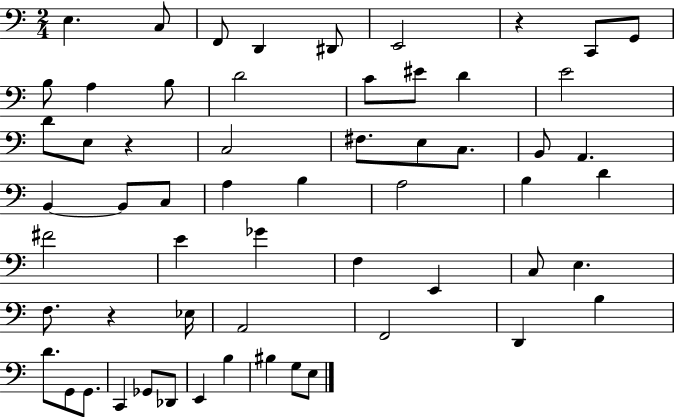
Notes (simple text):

E3/q. C3/e F2/e D2/q D#2/e E2/h R/q C2/e G2/e B3/e A3/q B3/e D4/h C4/e E#4/e D4/q E4/h D4/e E3/e R/q C3/h F#3/e. E3/e C3/e. B2/e A2/q. B2/q B2/e C3/e A3/q B3/q A3/h B3/q D4/q F#4/h E4/q Gb4/q F3/q E2/q C3/e E3/q. F3/e. R/q Eb3/s A2/h F2/h D2/q B3/q D4/e. G2/e G2/e. C2/q Gb2/e Db2/e E2/q B3/q B#3/q G3/e E3/e